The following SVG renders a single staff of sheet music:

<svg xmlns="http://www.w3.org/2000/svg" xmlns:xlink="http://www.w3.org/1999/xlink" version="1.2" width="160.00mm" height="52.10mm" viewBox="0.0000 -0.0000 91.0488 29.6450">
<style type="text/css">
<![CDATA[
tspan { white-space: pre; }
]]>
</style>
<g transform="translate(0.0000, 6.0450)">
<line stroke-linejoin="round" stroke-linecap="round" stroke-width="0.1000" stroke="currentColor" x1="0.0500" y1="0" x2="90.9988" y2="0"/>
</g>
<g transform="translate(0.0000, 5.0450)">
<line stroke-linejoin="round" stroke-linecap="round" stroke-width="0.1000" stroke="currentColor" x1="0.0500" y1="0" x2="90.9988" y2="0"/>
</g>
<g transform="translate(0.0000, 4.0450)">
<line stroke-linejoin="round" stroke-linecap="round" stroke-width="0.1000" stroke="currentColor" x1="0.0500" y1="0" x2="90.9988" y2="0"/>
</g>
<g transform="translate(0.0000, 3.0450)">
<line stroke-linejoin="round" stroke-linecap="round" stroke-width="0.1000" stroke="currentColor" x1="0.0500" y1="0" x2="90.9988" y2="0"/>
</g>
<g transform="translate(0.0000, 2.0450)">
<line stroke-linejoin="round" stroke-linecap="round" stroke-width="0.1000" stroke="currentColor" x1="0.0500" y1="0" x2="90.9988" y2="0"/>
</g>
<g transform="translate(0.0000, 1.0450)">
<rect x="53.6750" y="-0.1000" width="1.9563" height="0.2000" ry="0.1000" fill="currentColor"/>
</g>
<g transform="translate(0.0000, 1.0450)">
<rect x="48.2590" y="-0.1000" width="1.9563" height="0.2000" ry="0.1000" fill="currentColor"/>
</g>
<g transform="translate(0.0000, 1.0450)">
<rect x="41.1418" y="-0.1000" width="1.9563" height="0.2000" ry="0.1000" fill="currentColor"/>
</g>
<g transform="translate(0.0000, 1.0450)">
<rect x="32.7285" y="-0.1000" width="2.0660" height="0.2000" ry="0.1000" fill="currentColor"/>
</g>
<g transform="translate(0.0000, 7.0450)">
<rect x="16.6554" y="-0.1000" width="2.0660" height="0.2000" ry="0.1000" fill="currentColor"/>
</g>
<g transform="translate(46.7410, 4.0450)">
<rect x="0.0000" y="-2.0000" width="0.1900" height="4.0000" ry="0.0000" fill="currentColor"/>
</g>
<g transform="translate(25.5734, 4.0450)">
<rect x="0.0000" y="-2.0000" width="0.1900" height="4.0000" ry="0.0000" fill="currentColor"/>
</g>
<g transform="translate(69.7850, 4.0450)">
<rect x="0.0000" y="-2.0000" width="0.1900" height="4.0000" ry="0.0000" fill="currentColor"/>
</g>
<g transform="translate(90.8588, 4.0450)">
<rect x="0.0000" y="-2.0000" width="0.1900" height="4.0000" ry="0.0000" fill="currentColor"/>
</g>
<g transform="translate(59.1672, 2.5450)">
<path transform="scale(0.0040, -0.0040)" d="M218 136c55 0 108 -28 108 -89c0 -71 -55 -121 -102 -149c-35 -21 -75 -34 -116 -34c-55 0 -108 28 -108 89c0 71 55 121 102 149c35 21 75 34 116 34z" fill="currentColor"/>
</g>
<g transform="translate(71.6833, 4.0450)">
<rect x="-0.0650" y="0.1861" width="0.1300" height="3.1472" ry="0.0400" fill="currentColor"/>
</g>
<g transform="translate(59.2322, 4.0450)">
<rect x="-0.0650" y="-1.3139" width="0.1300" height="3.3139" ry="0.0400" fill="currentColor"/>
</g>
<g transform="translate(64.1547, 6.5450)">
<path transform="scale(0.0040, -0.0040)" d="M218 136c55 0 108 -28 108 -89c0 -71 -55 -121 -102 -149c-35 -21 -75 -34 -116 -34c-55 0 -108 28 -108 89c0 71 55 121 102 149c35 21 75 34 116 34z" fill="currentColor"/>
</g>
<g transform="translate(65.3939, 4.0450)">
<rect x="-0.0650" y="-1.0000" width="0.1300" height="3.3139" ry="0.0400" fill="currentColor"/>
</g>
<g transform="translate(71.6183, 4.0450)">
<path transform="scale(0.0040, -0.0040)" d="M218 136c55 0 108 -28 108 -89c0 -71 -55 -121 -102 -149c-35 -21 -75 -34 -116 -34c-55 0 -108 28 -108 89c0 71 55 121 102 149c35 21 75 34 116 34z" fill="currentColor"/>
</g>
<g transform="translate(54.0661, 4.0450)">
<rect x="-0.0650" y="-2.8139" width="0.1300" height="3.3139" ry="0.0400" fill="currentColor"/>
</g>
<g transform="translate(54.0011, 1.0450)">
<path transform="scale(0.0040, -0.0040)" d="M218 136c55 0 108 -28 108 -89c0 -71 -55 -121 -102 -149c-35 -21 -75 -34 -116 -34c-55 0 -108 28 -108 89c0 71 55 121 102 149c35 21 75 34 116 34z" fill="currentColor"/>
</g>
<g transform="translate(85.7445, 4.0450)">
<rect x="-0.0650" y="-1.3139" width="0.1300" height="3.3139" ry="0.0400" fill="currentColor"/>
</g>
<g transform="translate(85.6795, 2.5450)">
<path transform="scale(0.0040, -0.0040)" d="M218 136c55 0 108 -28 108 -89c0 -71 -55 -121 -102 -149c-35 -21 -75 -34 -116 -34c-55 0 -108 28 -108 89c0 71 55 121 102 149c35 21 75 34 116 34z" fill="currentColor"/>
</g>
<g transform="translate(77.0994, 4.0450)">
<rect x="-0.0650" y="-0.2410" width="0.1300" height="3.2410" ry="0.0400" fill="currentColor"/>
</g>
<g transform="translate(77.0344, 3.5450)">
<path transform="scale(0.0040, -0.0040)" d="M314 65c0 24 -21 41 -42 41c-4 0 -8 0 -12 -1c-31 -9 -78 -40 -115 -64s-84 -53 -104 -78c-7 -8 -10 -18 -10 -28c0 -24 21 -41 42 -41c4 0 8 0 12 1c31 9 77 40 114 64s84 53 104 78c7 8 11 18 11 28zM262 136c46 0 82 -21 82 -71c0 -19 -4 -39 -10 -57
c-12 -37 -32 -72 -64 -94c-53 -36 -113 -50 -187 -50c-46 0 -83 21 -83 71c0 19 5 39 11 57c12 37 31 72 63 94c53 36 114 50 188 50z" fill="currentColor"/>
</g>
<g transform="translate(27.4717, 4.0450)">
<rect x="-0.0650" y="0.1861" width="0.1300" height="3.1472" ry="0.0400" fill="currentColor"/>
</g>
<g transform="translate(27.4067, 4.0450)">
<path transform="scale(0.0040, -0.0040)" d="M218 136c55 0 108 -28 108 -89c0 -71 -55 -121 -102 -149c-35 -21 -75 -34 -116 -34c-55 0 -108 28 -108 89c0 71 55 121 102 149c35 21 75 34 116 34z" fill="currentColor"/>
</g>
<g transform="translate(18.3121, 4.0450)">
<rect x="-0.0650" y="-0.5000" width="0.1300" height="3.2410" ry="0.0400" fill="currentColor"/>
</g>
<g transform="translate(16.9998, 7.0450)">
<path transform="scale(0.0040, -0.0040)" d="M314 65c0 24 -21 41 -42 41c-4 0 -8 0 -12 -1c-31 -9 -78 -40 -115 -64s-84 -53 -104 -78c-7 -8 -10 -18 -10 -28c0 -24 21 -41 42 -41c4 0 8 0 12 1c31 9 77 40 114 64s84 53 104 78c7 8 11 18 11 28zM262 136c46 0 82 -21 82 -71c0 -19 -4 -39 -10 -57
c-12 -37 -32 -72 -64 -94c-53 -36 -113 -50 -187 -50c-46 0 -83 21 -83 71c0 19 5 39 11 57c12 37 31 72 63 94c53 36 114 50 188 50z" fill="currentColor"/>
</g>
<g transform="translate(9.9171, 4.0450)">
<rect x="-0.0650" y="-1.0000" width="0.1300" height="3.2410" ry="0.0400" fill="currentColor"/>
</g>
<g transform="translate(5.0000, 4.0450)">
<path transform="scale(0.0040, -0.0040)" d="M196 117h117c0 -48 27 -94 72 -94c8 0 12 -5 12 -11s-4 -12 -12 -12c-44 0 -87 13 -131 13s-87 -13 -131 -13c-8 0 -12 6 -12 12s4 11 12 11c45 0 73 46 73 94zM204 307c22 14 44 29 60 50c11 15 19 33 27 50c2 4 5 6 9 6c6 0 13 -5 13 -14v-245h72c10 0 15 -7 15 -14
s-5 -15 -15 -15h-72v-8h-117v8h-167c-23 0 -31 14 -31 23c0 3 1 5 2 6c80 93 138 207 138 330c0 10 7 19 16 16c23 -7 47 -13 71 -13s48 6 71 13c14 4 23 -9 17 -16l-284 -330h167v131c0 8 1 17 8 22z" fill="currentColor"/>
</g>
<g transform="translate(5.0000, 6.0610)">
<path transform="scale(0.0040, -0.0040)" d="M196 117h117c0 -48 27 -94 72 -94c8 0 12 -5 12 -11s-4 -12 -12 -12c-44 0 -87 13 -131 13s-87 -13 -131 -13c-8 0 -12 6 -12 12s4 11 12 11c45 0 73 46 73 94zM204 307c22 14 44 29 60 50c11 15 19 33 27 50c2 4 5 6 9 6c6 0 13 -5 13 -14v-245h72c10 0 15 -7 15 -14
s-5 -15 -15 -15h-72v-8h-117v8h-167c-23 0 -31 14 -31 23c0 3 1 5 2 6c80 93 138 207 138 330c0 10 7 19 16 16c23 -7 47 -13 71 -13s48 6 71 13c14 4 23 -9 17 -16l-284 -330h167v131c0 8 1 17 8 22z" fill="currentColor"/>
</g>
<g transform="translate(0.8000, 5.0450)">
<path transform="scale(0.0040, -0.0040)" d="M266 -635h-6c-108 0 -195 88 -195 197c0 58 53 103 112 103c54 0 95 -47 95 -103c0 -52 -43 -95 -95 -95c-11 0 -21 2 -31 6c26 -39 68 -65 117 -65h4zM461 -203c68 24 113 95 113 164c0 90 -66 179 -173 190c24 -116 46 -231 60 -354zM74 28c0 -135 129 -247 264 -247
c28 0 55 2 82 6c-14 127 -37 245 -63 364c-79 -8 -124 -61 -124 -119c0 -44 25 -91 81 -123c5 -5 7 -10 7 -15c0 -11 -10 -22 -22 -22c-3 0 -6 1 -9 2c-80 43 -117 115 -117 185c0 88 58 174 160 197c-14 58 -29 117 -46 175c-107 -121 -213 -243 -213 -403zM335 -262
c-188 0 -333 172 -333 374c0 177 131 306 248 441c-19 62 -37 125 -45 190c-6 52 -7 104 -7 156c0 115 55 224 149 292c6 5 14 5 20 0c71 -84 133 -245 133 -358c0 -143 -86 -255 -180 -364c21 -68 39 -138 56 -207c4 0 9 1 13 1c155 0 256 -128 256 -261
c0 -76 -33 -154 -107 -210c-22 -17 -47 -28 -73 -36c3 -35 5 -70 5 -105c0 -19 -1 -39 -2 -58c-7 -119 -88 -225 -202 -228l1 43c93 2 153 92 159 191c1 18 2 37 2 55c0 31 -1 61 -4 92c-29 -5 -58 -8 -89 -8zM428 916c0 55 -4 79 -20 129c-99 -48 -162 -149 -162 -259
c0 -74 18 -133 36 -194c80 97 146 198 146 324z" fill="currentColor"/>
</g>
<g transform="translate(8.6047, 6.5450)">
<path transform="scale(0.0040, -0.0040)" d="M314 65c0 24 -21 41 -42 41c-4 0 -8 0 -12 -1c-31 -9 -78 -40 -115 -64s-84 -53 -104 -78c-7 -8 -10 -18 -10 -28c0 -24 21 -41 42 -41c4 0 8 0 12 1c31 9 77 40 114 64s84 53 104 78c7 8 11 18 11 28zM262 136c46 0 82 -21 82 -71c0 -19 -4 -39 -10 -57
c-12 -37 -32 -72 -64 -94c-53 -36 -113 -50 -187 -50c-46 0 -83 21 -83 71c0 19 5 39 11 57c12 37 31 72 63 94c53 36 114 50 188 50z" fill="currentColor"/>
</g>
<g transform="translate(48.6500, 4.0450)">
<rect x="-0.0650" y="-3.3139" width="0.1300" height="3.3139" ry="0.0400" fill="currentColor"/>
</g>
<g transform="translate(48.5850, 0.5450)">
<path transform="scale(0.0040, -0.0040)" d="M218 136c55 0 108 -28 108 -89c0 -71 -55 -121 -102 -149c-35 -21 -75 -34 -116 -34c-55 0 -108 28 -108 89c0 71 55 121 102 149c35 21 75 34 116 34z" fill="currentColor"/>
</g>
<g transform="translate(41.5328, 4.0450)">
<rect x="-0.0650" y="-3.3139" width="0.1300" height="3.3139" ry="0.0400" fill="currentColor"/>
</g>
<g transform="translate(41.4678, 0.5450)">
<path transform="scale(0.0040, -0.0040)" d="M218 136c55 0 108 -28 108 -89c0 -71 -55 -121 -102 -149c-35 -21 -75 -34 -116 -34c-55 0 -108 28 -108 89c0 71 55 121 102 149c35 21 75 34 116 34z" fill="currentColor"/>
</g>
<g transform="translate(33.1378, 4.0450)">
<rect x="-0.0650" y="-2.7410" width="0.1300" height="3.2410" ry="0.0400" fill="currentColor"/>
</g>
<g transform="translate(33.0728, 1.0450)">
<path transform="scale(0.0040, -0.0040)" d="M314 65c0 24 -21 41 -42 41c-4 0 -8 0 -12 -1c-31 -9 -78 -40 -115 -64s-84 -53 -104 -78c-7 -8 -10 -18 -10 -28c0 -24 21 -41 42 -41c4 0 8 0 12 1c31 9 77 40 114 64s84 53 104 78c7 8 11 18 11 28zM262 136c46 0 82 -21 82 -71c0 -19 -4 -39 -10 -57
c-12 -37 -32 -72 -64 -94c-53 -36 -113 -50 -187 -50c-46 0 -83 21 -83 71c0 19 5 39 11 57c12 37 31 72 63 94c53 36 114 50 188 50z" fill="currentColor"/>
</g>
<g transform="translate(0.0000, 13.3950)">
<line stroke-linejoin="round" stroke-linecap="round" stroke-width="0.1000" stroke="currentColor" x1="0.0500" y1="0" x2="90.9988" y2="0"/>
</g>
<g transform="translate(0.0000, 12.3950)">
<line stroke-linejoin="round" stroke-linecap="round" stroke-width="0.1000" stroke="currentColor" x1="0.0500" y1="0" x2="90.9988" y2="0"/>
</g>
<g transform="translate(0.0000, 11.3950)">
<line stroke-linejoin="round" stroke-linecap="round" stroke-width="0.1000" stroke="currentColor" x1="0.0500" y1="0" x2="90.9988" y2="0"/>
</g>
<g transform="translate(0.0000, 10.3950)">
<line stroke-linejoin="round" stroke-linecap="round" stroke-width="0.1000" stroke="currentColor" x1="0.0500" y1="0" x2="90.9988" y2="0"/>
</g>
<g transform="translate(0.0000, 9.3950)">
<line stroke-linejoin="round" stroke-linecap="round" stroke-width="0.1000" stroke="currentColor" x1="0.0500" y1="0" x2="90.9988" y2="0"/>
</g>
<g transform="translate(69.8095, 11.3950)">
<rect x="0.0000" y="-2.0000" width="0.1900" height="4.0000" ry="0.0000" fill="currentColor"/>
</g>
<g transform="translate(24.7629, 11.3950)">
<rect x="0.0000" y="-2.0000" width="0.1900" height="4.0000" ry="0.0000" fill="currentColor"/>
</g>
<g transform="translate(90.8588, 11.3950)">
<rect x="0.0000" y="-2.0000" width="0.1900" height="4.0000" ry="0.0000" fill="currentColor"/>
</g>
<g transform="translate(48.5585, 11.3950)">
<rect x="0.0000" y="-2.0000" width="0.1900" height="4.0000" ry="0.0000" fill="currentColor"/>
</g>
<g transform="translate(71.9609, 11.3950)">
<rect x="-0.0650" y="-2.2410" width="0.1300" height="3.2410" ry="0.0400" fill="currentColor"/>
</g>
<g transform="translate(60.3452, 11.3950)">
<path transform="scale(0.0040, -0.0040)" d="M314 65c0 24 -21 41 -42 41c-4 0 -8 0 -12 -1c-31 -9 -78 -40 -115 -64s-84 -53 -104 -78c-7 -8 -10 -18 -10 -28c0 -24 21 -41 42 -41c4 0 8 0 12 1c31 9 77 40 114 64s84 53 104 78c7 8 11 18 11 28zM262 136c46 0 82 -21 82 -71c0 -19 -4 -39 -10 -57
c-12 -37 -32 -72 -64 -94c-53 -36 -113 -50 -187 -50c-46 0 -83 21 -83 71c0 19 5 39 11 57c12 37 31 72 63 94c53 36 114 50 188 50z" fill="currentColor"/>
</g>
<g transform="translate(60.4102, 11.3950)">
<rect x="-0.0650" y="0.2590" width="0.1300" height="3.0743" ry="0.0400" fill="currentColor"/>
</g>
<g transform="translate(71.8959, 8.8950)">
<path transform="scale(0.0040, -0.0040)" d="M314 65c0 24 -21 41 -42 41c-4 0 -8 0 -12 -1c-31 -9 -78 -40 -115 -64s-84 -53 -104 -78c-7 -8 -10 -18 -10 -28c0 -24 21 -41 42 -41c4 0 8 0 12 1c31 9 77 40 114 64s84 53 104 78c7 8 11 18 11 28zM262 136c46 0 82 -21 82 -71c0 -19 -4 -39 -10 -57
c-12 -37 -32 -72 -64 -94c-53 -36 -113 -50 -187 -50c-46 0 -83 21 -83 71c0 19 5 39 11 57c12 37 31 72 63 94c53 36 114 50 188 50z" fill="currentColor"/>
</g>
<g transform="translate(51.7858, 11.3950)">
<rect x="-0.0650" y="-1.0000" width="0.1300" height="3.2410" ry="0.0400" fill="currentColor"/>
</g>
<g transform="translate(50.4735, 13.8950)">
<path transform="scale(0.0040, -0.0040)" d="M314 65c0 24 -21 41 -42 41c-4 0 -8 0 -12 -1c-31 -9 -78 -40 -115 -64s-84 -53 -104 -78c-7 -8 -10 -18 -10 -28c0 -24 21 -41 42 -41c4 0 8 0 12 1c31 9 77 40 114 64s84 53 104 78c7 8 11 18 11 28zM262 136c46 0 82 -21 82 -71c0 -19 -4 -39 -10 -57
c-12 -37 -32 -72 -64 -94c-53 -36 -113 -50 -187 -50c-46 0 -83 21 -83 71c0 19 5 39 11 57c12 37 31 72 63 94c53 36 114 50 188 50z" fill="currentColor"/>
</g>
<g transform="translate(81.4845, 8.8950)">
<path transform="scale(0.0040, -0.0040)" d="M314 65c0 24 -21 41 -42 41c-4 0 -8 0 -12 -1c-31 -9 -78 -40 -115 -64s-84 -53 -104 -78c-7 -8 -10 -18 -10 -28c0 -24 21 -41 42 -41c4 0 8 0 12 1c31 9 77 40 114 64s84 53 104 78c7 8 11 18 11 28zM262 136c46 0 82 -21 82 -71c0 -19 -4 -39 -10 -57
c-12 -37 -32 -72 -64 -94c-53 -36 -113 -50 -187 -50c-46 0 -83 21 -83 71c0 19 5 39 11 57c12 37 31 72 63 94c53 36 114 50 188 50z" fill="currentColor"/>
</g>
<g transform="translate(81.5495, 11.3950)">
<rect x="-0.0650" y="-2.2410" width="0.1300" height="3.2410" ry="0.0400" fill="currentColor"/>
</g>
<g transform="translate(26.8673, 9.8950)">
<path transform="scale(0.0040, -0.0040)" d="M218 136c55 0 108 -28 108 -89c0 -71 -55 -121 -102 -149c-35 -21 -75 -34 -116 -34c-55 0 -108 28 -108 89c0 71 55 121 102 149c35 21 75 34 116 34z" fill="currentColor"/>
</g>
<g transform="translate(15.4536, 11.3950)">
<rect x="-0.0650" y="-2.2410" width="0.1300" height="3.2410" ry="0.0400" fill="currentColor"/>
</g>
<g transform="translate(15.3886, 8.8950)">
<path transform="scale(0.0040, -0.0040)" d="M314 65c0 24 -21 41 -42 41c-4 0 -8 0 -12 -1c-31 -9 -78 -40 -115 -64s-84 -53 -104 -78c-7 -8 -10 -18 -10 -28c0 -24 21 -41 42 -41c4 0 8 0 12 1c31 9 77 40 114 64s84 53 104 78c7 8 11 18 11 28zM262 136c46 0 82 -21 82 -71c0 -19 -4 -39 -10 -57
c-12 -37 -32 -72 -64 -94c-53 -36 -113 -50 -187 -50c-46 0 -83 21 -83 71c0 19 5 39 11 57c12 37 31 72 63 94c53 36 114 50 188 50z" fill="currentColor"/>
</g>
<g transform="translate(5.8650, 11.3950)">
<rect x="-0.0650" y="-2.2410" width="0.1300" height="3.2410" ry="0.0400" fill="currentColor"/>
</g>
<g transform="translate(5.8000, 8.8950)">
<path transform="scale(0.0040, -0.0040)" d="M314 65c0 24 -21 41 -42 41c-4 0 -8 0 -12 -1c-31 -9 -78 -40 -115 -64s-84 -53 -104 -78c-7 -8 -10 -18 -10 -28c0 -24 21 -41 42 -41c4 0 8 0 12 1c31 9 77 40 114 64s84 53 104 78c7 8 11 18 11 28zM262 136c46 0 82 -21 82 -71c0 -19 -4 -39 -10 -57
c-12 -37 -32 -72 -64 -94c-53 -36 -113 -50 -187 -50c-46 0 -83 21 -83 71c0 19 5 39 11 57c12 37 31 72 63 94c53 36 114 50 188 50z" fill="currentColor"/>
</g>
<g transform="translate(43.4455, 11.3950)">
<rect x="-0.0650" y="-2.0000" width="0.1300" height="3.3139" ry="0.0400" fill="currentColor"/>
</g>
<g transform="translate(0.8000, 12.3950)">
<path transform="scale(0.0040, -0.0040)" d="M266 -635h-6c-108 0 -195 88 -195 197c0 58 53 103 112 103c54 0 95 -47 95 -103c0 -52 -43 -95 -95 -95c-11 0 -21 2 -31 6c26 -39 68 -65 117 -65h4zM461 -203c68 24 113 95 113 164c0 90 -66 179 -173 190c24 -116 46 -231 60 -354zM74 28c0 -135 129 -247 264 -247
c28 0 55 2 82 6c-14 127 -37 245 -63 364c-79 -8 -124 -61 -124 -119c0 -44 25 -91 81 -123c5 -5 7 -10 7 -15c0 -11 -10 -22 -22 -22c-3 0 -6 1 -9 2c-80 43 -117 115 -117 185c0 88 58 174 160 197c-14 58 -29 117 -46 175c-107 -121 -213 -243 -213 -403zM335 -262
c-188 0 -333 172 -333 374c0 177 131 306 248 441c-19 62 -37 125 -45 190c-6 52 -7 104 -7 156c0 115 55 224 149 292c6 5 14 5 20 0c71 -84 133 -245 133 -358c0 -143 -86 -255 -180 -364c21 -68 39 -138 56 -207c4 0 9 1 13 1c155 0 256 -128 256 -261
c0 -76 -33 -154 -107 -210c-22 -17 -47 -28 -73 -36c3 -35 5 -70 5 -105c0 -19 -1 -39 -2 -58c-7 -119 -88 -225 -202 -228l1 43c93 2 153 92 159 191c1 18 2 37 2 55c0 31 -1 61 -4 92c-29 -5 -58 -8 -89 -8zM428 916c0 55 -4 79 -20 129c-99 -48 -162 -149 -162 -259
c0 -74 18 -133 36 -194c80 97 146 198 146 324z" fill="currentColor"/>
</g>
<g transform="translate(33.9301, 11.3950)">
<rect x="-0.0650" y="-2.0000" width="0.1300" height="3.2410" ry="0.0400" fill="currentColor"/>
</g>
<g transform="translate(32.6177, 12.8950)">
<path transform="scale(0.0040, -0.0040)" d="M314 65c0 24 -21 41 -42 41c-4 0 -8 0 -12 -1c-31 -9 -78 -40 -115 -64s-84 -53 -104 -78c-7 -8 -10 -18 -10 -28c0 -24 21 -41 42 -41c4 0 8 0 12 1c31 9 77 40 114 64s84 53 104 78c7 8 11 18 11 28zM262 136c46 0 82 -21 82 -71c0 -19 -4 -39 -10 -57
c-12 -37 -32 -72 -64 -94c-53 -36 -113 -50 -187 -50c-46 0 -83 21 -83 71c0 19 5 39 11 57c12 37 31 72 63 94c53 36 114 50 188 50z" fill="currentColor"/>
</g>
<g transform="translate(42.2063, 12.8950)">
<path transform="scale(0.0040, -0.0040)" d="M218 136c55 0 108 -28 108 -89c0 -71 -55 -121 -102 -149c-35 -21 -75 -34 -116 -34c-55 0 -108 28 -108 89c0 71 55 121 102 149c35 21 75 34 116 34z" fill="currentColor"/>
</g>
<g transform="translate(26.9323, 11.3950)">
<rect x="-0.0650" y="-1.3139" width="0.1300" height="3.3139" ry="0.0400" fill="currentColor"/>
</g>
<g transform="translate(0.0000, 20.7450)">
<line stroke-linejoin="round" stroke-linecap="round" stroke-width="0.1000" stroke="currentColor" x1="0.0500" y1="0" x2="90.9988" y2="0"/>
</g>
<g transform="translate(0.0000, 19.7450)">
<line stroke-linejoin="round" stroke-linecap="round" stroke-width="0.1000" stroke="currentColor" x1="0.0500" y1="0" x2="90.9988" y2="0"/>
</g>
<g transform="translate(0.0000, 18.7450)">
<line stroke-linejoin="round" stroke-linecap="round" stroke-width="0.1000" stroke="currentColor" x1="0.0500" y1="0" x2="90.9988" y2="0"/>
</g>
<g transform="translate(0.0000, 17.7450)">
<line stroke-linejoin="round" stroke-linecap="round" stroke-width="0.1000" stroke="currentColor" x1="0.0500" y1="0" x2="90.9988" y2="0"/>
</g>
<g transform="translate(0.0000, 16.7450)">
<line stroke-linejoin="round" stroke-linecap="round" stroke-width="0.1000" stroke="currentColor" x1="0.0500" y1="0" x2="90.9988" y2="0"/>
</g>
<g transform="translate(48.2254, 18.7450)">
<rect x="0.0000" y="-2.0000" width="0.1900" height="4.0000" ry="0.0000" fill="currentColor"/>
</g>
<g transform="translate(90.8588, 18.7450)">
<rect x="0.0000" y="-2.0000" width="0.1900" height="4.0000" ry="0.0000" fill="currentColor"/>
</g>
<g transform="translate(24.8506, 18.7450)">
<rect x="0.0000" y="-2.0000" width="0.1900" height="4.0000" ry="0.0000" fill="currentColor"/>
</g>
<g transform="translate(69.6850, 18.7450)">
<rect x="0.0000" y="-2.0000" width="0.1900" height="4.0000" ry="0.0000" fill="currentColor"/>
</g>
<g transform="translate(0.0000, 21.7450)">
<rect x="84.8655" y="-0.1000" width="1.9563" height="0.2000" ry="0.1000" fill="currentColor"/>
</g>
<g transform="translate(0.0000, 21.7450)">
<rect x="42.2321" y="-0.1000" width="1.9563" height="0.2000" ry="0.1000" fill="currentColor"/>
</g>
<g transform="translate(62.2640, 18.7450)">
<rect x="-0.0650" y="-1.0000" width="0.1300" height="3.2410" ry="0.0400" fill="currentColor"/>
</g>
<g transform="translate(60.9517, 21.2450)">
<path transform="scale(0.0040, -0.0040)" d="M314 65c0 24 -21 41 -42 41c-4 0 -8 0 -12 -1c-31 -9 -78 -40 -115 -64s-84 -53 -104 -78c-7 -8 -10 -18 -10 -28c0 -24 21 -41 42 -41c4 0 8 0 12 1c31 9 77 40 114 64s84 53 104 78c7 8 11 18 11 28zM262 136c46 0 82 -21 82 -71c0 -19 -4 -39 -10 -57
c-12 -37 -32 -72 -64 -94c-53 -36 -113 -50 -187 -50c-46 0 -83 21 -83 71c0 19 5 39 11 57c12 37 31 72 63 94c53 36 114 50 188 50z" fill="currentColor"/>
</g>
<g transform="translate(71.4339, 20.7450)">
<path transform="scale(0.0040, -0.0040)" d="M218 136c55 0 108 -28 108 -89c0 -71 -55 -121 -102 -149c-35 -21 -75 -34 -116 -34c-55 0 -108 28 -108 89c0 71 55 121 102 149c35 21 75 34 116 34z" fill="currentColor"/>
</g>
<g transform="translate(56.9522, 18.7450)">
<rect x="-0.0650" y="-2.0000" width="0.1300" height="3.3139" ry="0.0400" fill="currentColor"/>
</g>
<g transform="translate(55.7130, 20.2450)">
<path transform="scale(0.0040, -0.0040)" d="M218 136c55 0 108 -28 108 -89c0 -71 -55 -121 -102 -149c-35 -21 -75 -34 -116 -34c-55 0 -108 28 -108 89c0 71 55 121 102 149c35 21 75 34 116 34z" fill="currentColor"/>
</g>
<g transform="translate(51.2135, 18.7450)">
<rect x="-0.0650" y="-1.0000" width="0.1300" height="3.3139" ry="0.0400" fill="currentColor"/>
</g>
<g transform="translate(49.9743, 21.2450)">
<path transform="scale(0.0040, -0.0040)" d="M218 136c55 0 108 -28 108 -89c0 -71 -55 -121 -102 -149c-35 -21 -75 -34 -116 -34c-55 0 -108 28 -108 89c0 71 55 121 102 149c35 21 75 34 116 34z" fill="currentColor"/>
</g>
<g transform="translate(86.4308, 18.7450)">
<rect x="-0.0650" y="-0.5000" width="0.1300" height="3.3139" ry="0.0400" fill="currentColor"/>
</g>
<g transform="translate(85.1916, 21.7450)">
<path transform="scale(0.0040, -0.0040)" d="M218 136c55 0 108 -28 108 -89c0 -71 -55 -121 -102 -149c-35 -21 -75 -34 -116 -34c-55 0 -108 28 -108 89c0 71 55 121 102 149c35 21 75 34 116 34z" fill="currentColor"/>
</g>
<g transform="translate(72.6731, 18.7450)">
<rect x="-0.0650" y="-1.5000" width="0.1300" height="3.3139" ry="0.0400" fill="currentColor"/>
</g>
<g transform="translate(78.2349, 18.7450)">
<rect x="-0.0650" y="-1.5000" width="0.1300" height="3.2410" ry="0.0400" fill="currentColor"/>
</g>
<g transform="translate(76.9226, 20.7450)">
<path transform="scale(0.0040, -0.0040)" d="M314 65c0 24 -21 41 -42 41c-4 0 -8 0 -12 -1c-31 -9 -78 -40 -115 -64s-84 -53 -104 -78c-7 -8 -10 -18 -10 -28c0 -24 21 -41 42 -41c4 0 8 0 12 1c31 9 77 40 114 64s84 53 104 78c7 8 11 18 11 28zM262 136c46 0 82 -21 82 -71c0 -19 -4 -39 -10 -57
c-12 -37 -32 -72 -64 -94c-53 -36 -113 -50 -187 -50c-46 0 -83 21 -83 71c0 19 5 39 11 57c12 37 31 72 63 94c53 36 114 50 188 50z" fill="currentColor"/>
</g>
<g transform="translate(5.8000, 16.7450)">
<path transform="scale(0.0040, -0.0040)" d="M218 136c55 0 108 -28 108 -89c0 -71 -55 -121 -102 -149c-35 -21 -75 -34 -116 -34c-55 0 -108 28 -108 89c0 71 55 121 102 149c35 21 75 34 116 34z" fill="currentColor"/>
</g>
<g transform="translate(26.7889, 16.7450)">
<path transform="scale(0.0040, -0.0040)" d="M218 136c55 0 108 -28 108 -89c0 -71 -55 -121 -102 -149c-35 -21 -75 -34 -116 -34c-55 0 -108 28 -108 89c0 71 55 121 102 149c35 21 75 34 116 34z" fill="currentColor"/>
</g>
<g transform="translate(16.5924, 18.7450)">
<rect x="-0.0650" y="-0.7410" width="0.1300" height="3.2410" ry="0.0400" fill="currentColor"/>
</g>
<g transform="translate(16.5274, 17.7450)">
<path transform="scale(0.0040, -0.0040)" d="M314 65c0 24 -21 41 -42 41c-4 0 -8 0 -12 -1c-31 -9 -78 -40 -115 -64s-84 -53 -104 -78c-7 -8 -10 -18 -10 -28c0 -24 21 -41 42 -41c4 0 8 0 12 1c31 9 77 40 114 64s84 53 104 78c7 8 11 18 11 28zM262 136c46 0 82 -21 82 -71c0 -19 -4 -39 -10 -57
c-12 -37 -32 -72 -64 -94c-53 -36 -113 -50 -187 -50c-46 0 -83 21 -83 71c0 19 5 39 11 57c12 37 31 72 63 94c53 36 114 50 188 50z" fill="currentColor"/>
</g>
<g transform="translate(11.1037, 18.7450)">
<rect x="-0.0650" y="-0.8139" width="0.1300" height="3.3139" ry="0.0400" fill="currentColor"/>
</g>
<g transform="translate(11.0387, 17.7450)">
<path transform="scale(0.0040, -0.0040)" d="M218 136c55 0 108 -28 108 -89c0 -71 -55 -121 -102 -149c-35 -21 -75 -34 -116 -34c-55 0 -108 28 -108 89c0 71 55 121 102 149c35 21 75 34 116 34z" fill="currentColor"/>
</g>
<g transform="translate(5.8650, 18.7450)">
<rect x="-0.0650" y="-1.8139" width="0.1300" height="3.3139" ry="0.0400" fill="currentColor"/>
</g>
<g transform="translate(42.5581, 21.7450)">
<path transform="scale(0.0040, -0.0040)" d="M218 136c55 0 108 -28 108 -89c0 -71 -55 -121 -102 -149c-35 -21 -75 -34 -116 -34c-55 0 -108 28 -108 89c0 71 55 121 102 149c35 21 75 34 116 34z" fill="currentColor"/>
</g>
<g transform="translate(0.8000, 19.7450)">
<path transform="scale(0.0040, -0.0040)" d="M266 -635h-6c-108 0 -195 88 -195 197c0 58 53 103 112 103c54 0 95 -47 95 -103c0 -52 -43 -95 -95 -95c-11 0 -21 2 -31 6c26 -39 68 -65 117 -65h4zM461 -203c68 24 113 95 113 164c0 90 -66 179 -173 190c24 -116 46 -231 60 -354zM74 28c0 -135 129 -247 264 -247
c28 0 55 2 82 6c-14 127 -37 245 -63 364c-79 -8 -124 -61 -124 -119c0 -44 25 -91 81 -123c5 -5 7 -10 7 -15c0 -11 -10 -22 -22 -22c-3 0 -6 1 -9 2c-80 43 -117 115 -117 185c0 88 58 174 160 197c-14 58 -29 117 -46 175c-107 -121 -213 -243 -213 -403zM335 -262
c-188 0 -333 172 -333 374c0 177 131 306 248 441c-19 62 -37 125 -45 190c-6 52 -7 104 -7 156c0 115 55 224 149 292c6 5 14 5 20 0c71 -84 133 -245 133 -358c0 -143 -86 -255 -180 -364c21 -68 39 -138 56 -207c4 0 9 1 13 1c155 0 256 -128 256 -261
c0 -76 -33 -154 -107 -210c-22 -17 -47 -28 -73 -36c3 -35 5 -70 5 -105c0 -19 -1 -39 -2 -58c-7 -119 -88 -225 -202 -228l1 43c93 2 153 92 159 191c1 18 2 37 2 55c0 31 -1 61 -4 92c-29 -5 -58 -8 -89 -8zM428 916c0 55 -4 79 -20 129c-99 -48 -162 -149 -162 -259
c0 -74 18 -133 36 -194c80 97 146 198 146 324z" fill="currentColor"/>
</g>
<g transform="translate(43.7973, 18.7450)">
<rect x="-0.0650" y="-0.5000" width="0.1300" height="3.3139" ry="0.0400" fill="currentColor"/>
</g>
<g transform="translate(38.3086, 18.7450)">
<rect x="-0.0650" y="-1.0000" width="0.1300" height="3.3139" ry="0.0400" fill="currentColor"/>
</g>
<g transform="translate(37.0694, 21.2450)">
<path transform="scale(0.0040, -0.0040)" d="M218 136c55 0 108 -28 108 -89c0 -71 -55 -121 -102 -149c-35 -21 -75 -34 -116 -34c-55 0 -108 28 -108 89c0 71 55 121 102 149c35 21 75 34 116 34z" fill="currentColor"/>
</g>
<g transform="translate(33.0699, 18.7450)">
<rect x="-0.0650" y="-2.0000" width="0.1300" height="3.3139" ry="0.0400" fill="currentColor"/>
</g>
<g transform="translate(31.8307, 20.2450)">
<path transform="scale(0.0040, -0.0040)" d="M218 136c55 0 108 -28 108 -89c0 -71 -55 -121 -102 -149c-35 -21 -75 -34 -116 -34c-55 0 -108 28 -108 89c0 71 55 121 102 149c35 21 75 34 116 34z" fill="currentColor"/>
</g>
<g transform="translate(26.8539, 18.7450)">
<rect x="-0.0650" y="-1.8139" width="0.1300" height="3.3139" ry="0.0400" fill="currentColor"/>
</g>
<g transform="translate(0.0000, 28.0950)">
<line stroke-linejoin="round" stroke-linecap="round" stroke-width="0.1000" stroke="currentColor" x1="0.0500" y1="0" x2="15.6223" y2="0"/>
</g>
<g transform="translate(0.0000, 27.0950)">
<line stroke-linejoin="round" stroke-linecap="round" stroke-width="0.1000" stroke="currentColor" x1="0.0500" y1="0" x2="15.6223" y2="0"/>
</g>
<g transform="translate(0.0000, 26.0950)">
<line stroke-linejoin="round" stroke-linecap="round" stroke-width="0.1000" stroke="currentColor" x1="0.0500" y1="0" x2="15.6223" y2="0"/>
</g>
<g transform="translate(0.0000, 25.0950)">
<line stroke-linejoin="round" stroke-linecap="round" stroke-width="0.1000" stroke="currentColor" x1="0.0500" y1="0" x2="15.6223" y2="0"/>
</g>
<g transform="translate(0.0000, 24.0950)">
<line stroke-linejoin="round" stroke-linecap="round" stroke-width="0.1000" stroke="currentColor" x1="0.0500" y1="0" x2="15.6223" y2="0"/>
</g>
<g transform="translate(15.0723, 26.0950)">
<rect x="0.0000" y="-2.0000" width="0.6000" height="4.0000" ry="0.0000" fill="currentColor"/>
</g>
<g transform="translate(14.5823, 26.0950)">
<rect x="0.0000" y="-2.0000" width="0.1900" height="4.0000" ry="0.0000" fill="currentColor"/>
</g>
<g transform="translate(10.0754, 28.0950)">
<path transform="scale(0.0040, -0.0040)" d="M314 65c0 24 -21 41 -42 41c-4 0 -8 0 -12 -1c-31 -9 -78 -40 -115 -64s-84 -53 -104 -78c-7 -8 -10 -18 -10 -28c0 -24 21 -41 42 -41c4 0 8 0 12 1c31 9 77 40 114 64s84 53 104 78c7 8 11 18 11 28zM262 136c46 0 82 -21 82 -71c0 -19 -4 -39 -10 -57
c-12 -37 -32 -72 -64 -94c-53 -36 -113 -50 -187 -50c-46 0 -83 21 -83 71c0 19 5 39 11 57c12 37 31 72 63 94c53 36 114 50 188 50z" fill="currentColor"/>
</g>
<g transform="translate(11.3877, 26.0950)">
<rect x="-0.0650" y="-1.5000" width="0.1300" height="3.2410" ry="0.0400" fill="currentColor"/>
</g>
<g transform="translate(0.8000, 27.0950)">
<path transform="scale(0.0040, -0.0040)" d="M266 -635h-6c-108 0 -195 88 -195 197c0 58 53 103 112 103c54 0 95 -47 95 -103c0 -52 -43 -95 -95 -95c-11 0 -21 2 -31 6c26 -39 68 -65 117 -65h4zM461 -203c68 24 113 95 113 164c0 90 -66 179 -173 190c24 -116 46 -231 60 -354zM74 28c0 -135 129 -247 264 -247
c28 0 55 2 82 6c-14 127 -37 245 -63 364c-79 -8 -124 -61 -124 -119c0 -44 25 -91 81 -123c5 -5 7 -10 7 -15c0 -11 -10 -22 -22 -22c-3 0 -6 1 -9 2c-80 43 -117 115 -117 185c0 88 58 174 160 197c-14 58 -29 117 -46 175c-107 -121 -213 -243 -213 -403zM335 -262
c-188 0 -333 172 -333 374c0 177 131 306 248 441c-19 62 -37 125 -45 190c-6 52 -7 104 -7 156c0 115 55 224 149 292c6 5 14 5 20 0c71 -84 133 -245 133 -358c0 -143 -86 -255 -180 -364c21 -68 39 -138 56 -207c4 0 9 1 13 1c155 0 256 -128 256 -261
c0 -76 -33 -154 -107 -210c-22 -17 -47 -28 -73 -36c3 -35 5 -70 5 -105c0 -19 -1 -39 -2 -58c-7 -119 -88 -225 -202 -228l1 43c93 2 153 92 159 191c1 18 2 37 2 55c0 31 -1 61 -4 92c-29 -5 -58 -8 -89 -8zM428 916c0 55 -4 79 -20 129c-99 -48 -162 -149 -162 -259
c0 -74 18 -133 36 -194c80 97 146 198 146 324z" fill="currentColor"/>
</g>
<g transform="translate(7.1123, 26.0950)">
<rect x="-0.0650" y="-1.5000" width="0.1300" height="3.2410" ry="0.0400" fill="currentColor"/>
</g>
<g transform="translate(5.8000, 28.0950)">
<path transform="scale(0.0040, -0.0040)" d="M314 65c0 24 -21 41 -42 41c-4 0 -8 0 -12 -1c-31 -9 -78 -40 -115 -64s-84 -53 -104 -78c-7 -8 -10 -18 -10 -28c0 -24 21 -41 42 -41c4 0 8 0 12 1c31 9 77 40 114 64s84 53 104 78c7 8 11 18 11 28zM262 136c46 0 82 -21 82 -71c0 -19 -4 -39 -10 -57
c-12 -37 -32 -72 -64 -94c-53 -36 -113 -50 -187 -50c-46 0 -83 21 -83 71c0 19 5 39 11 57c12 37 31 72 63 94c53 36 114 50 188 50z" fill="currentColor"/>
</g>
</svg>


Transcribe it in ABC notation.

X:1
T:
M:4/4
L:1/8
K:C
D4 C4 | B2 a4 b2 | b2 a2 e2 D2 | B2 c4 e2 |
g4 g4 | e2 F4 F2 | D4 B4 | g4 g4 |
f2 d2 d4 | f2 F2 D2 C2 | D2 F2 D4 | E2 E4 C2 |
E4 E4 |]